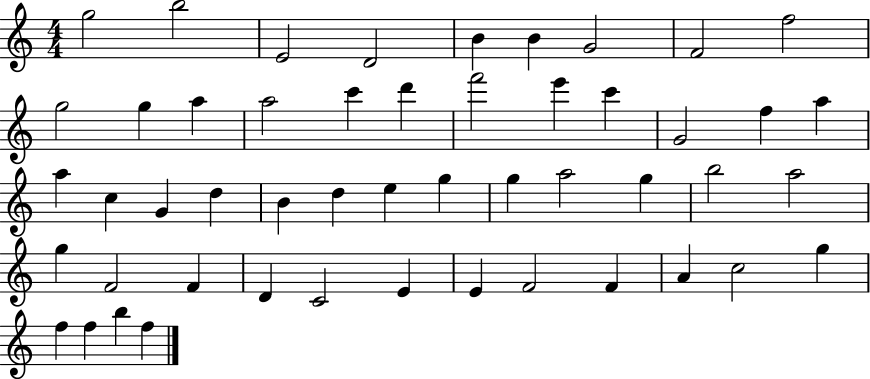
G5/h B5/h E4/h D4/h B4/q B4/q G4/h F4/h F5/h G5/h G5/q A5/q A5/h C6/q D6/q F6/h E6/q C6/q G4/h F5/q A5/q A5/q C5/q G4/q D5/q B4/q D5/q E5/q G5/q G5/q A5/h G5/q B5/h A5/h G5/q F4/h F4/q D4/q C4/h E4/q E4/q F4/h F4/q A4/q C5/h G5/q F5/q F5/q B5/q F5/q